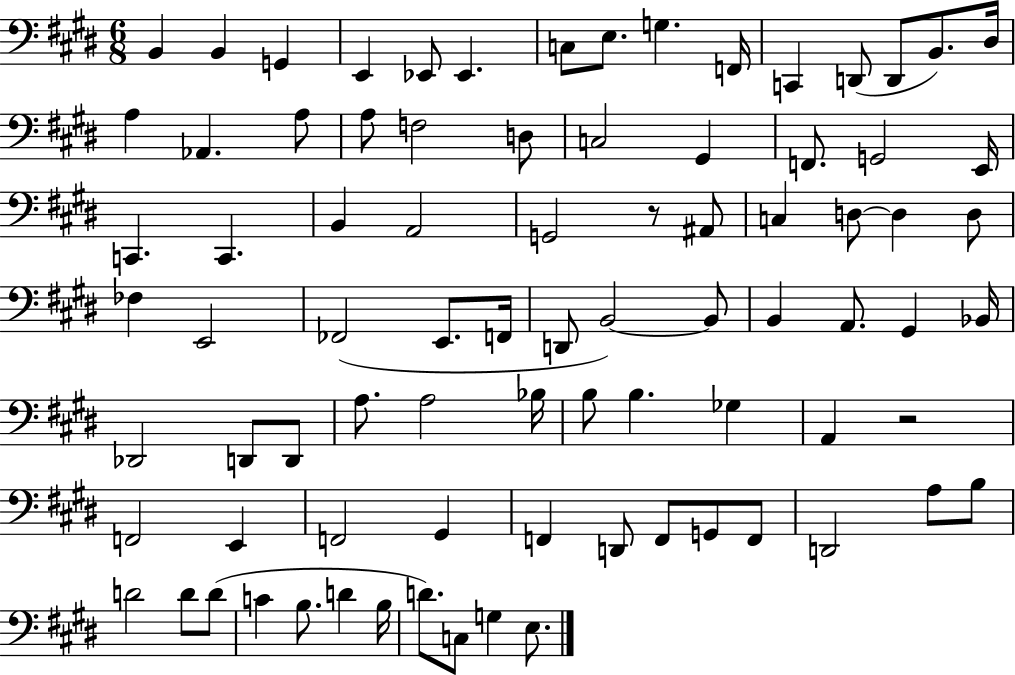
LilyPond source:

{
  \clef bass
  \numericTimeSignature
  \time 6/8
  \key e \major
  b,4 b,4 g,4 | e,4 ees,8 ees,4. | c8 e8. g4. f,16 | c,4 d,8( d,8 b,8.) dis16 | \break a4 aes,4. a8 | a8 f2 d8 | c2 gis,4 | f,8. g,2 e,16 | \break c,4. c,4. | b,4 a,2 | g,2 r8 ais,8 | c4 d8~ d4 d8 | \break fes4 e,2 | fes,2( e,8. f,16 | d,8 b,2~) b,8 | b,4 a,8. gis,4 bes,16 | \break des,2 d,8 d,8 | a8. a2 bes16 | b8 b4. ges4 | a,4 r2 | \break f,2 e,4 | f,2 gis,4 | f,4 d,8 f,8 g,8 f,8 | d,2 a8 b8 | \break d'2 d'8 d'8( | c'4 b8. d'4 b16 | d'8.) c8 g4 e8. | \bar "|."
}